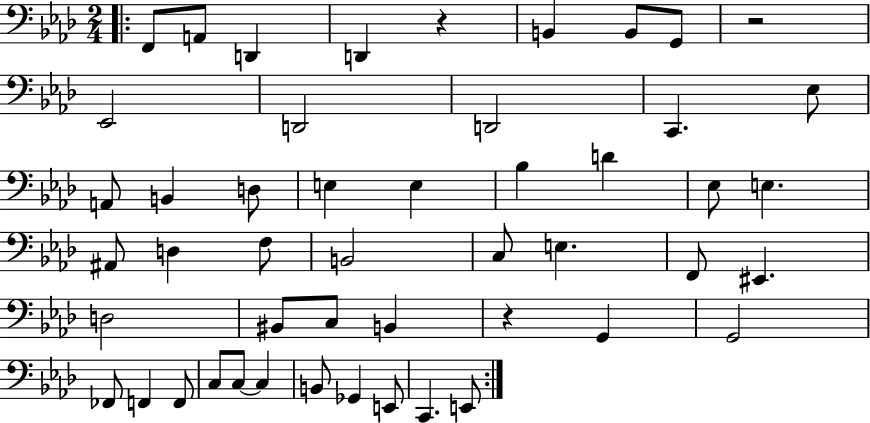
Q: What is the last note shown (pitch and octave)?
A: E2